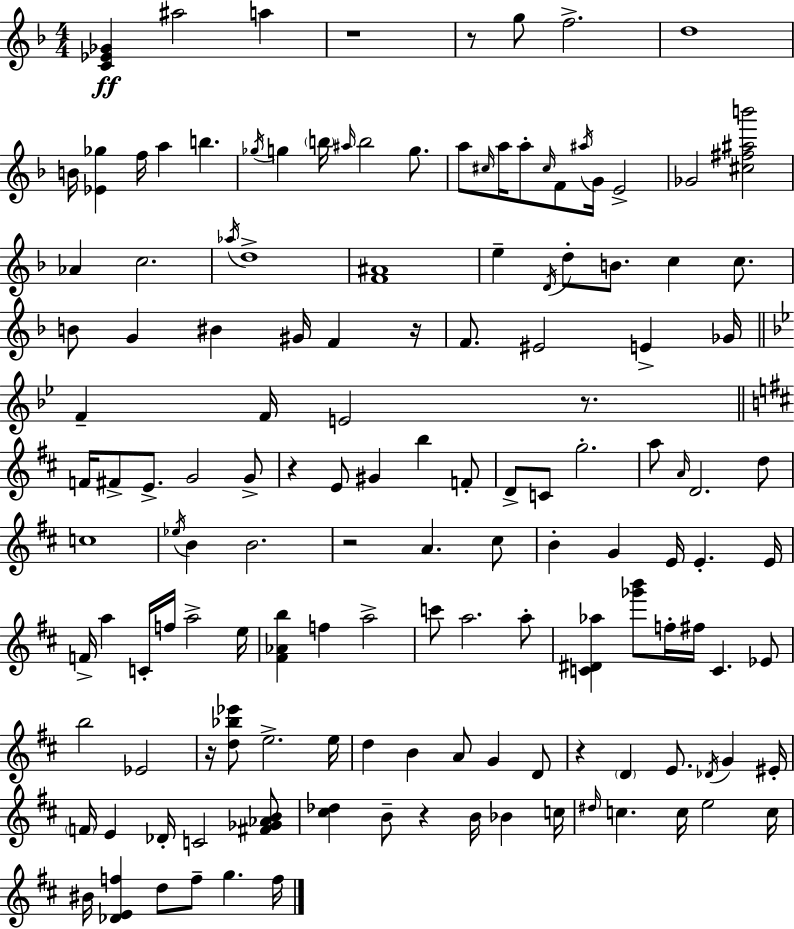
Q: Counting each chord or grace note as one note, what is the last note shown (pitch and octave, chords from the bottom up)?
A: F5